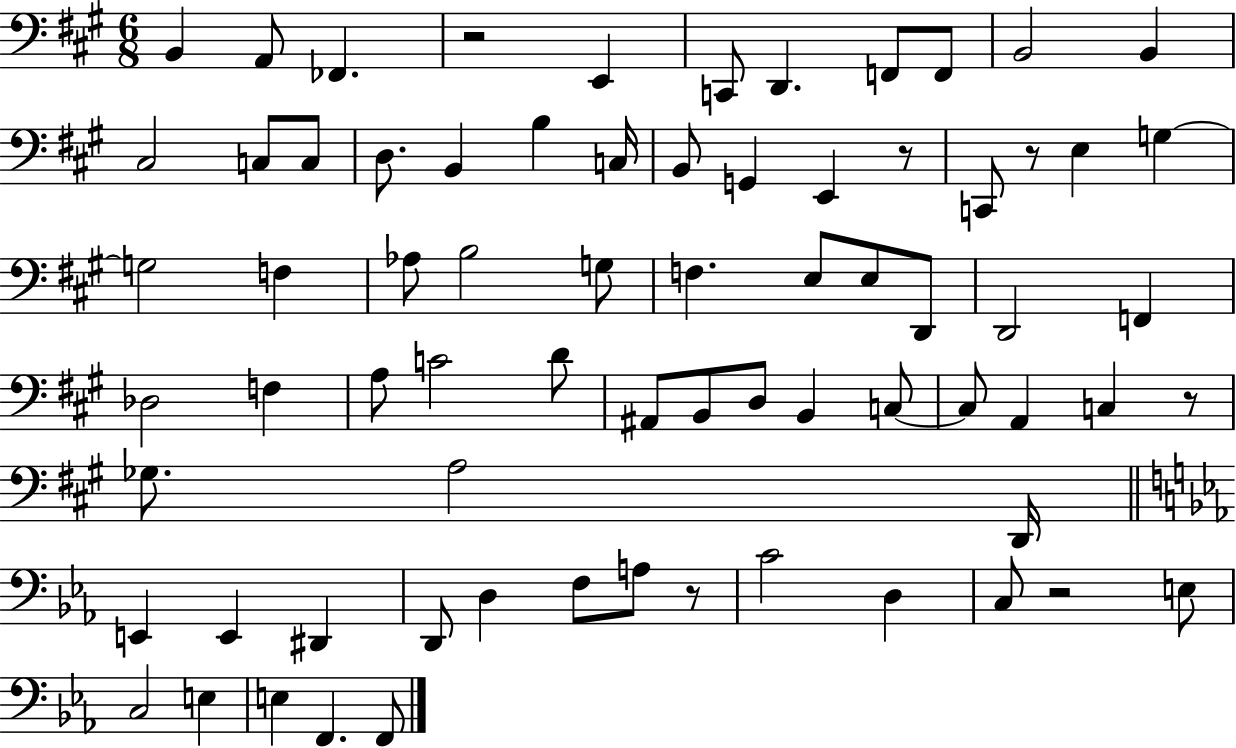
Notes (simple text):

B2/q A2/e Fb2/q. R/h E2/q C2/e D2/q. F2/e F2/e B2/h B2/q C#3/h C3/e C3/e D3/e. B2/q B3/q C3/s B2/e G2/q E2/q R/e C2/e R/e E3/q G3/q G3/h F3/q Ab3/e B3/h G3/e F3/q. E3/e E3/e D2/e D2/h F2/q Db3/h F3/q A3/e C4/h D4/e A#2/e B2/e D3/e B2/q C3/e C3/e A2/q C3/q R/e Gb3/e. A3/h D2/s E2/q E2/q D#2/q D2/e D3/q F3/e A3/e R/e C4/h D3/q C3/e R/h E3/e C3/h E3/q E3/q F2/q. F2/e